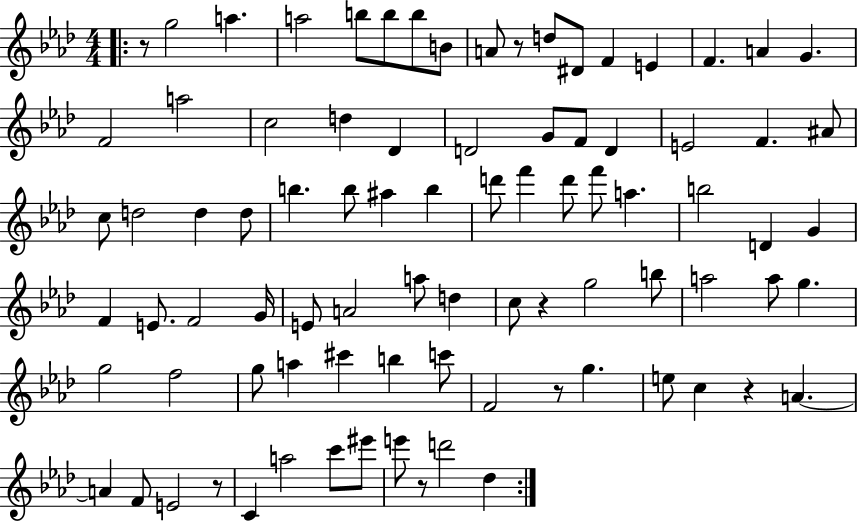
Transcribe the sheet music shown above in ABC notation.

X:1
T:
M:4/4
L:1/8
K:Ab
|: z g4 =a3 | =a4 =b =b =b =B | =A z =d ^D F2 =E2 | F3 =A2 G3 |
F4 =a4 | c4 =d2 _D2 | =D4 G F =D2 | =E4 F3 ^A |
c =d4 =d2 =d | =b3 =b ^a2 =b2 | =d' f'2 =d' f' =a3 | =b4 =D2 G2 |
F2 =E3/2 F4 G/2 | =E =A4 =a =d2 | c z2 g4 =b | =a4 =a g3 |
g4 f4 | g =a2 ^c'2 =b2 =c' | F4 z g3 | =e c2 z2 =A3- |
=A2 F =E4 z | C2 =a4 c' ^e' | =e' z =d'4 _d2 :|